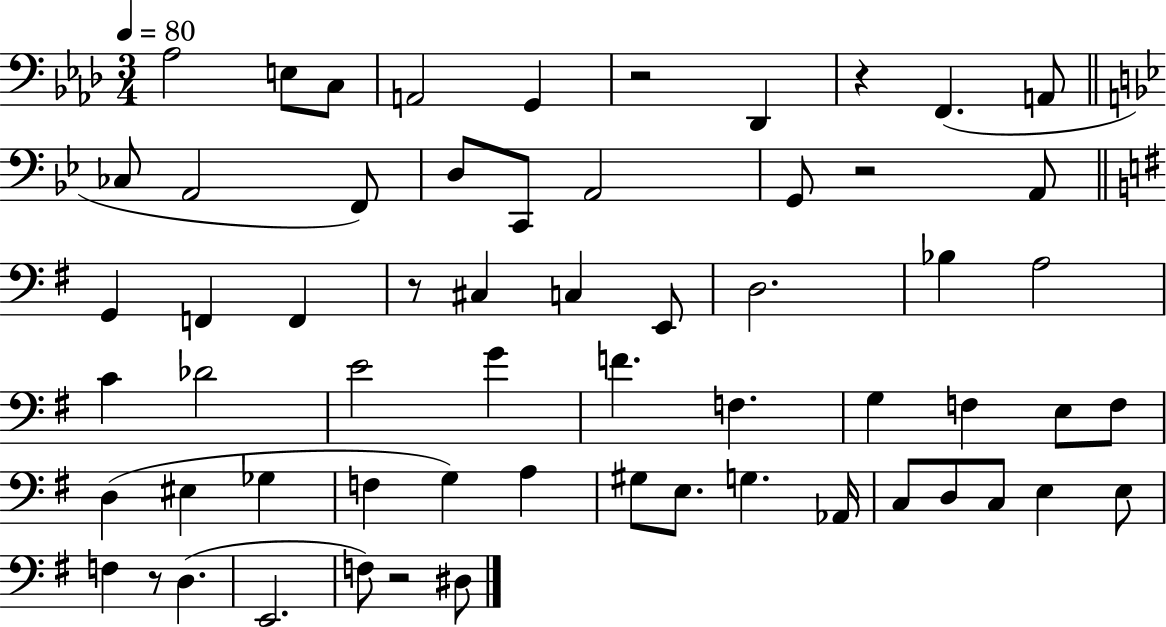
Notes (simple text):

Ab3/h E3/e C3/e A2/h G2/q R/h Db2/q R/q F2/q. A2/e Cb3/e A2/h F2/e D3/e C2/e A2/h G2/e R/h A2/e G2/q F2/q F2/q R/e C#3/q C3/q E2/e D3/h. Bb3/q A3/h C4/q Db4/h E4/h G4/q F4/q. F3/q. G3/q F3/q E3/e F3/e D3/q E#3/q Gb3/q F3/q G3/q A3/q G#3/e E3/e. G3/q. Ab2/s C3/e D3/e C3/e E3/q E3/e F3/q R/e D3/q. E2/h. F3/e R/h D#3/e